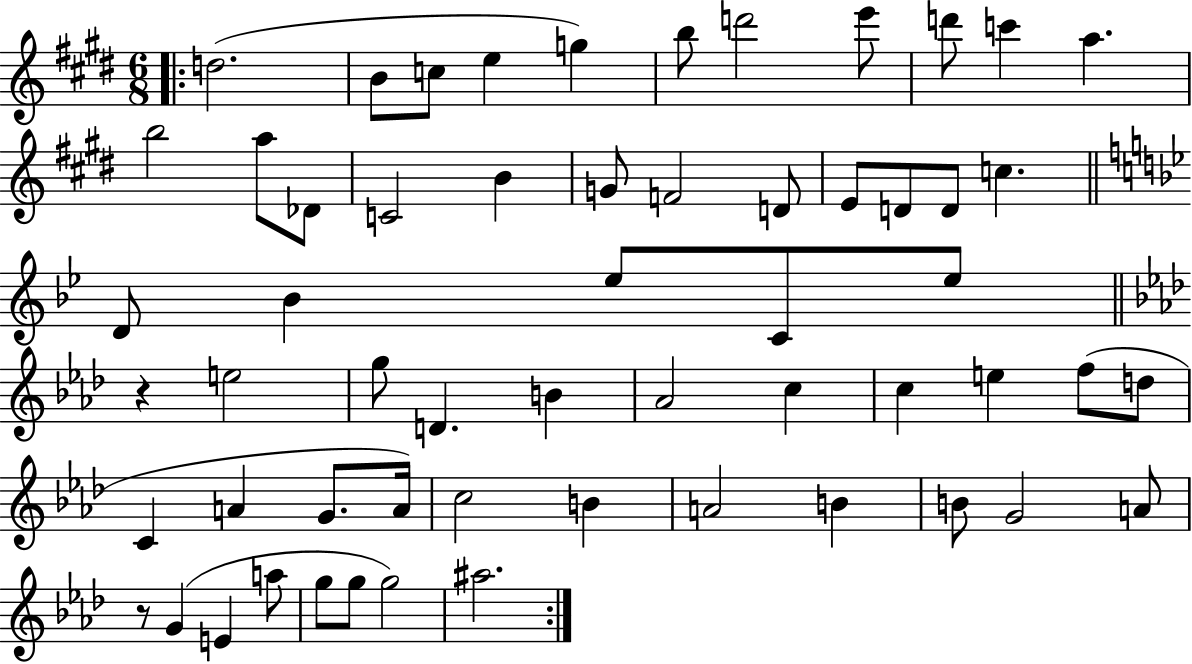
{
  \clef treble
  \numericTimeSignature
  \time 6/8
  \key e \major
  \repeat volta 2 { \bar ".|:" d''2.( | b'8 c''8 e''4 g''4) | b''8 d'''2 e'''8 | d'''8 c'''4 a''4. | \break b''2 a''8 des'8 | c'2 b'4 | g'8 f'2 d'8 | e'8 d'8 d'8 c''4. | \break \bar "||" \break \key g \minor d'8 bes'4 ees''8 c'8 ees''8 | \bar "||" \break \key aes \major r4 e''2 | g''8 d'4. b'4 | aes'2 c''4 | c''4 e''4 f''8( d''8 | \break c'4 a'4 g'8. a'16) | c''2 b'4 | a'2 b'4 | b'8 g'2 a'8 | \break r8 g'4( e'4 a''8 | g''8 g''8 g''2) | ais''2. | }
}